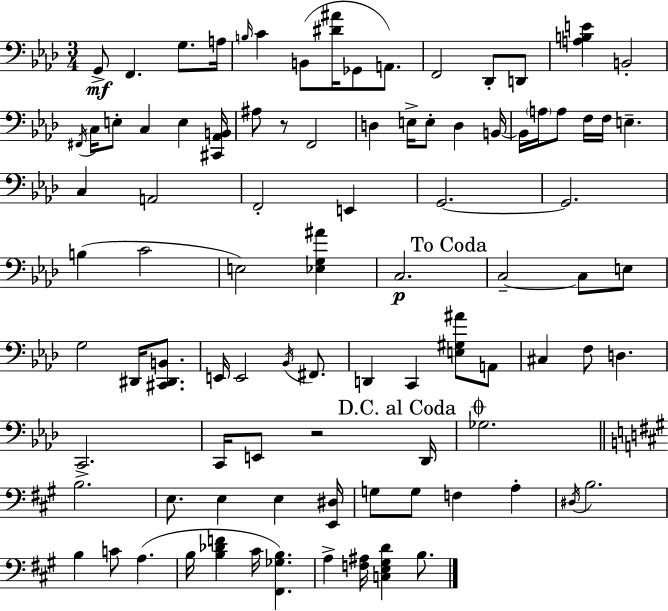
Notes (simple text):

G2/e F2/q. G3/e. A3/s {B3/s} C4/q B2/e [D#4,A#4]/s Gb2/e A2/e. F2/h Db2/e D2/e [A3,B3,E4]/q B2/h {F#2/s} C3/s E3/e C3/q E3/q [C#2,Ab2,B2]/s A#3/e R/e F2/h D3/q E3/s E3/e D3/q B2/s B2/s A3/s A3/e F3/s F3/s E3/q. C3/q A2/h F2/h E2/q G2/h. G2/h. B3/q C4/h E3/h [Eb3,G3,A#4]/q C3/h. C3/h C3/e E3/e G3/h D#2/s [C#2,D#2,B2]/e. E2/s E2/h {Bb2/s} F#2/e. D2/q C2/q [E3,G#3,A#4]/e A2/e C#3/q F3/e D3/q. C2/h. C2/s E2/e R/h Db2/s Gb3/h. B3/h. E3/e. E3/q E3/q [E2,D#3]/s G3/e G3/e F3/q A3/q {D#3/s} B3/h. B3/q C4/e A3/q. B3/s [B3,Db4,F4]/q C#4/s [F#2,Gb3,B3]/q. A3/q [F3,A#3]/s [C3,E3,G#3,D4]/q B3/e.